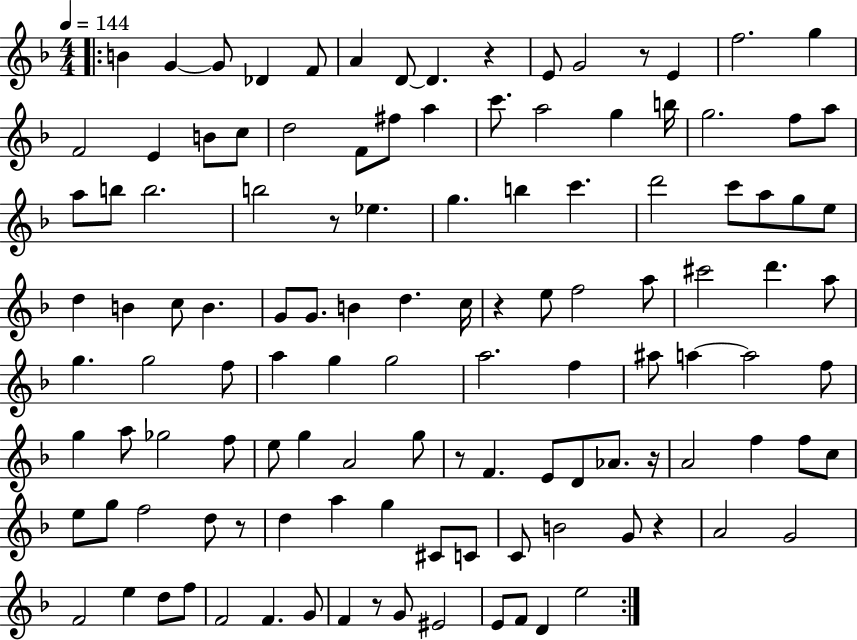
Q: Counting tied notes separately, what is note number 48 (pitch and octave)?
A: B4